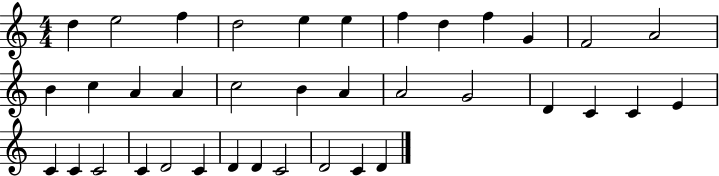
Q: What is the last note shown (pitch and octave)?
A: D4